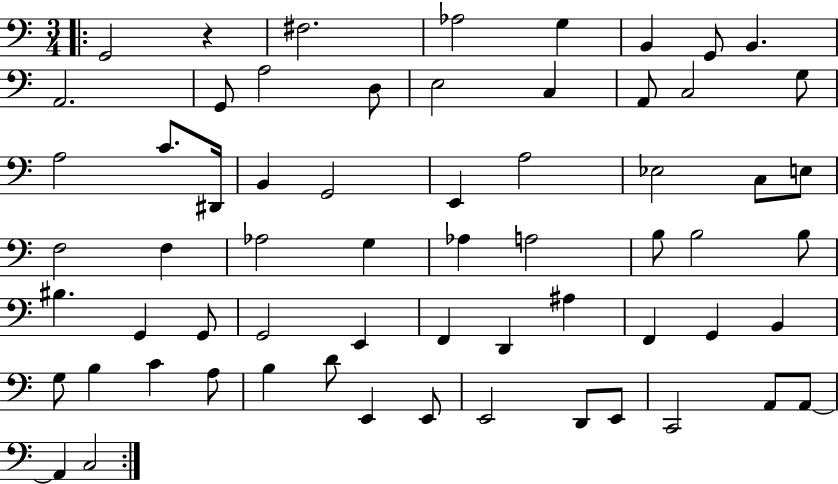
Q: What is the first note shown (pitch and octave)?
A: G2